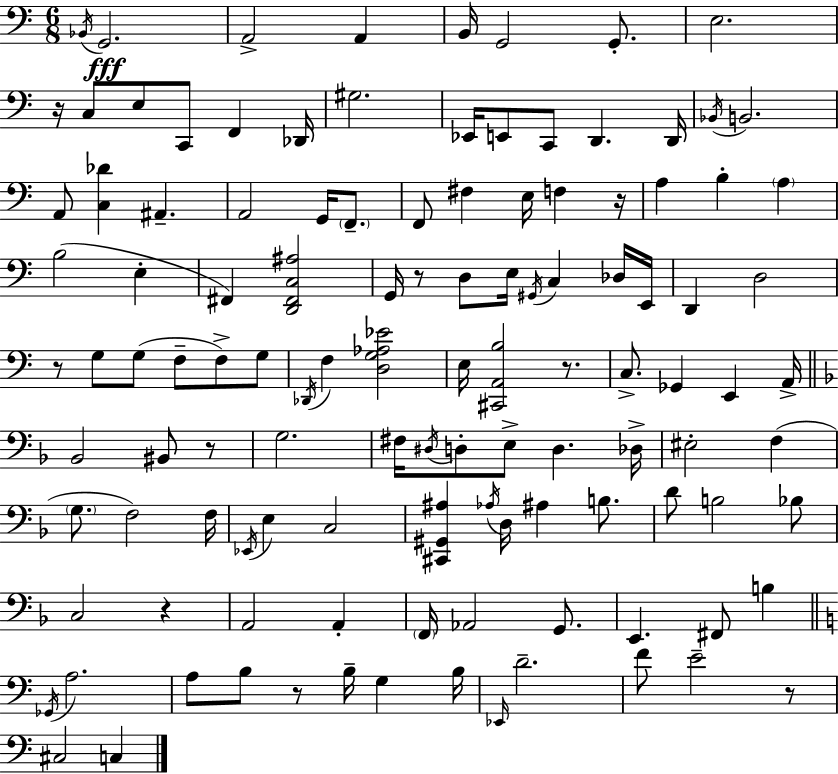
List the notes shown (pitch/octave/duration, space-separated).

{Bb2/s} G2/h. A2/h A2/q B2/s G2/h G2/e. E3/h. R/s C3/e E3/e C2/e F2/q Db2/s G#3/h. Eb2/s E2/e C2/e D2/q. D2/s {Bb2/s} B2/h. A2/e [C3,Db4]/q A#2/q. A2/h G2/s F2/e. F2/e F#3/q E3/s F3/q R/s A3/q B3/q A3/q B3/h E3/q F#2/q [D2,F#2,C3,A#3]/h G2/s R/e D3/e E3/s {G#2/s} C3/q Db3/s E2/s D2/q D3/h R/e G3/e G3/e F3/e F3/e G3/e {Db2/s} F3/q [D3,G3,Ab3,Eb4]/h E3/s [C#2,A2,B3]/h R/e. C3/e. Gb2/q E2/q A2/s Bb2/h B#2/e R/e G3/h. F#3/s {D#3/s} D3/e E3/e D3/q. Db3/s E#3/h F3/q G3/e. F3/h F3/s {Eb2/s} E3/q C3/h [C#2,G#2,A#3]/q {Ab3/s} D3/s A#3/q B3/e. D4/e B3/h Bb3/e C3/h R/q A2/h A2/q F2/s Ab2/h G2/e. E2/q. F#2/e B3/q {Gb2/s} A3/h. A3/e B3/e R/e B3/s G3/q B3/s {Eb2/s} D4/h. F4/e E4/h R/e C#3/h C3/q